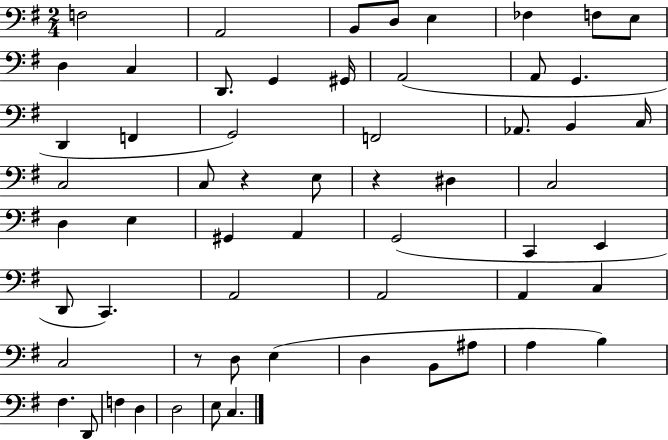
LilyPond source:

{
  \clef bass
  \numericTimeSignature
  \time 2/4
  \key g \major
  f2 | a,2 | b,8 d8 e4 | fes4 f8 e8 | \break d4 c4 | d,8. g,4 gis,16 | a,2( | a,8 g,4. | \break d,4 f,4 | g,2) | f,2 | aes,8. b,4 c16 | \break c2 | c8 r4 e8 | r4 dis4 | c2 | \break d4 e4 | gis,4 a,4 | g,2( | c,4 e,4 | \break d,8 c,4.) | a,2 | a,2 | a,4 c4 | \break c2 | r8 d8 e4( | d4 b,8 ais8 | a4 b4) | \break fis4. d,8 | f4 d4 | d2 | e8 c4. | \break \bar "|."
}